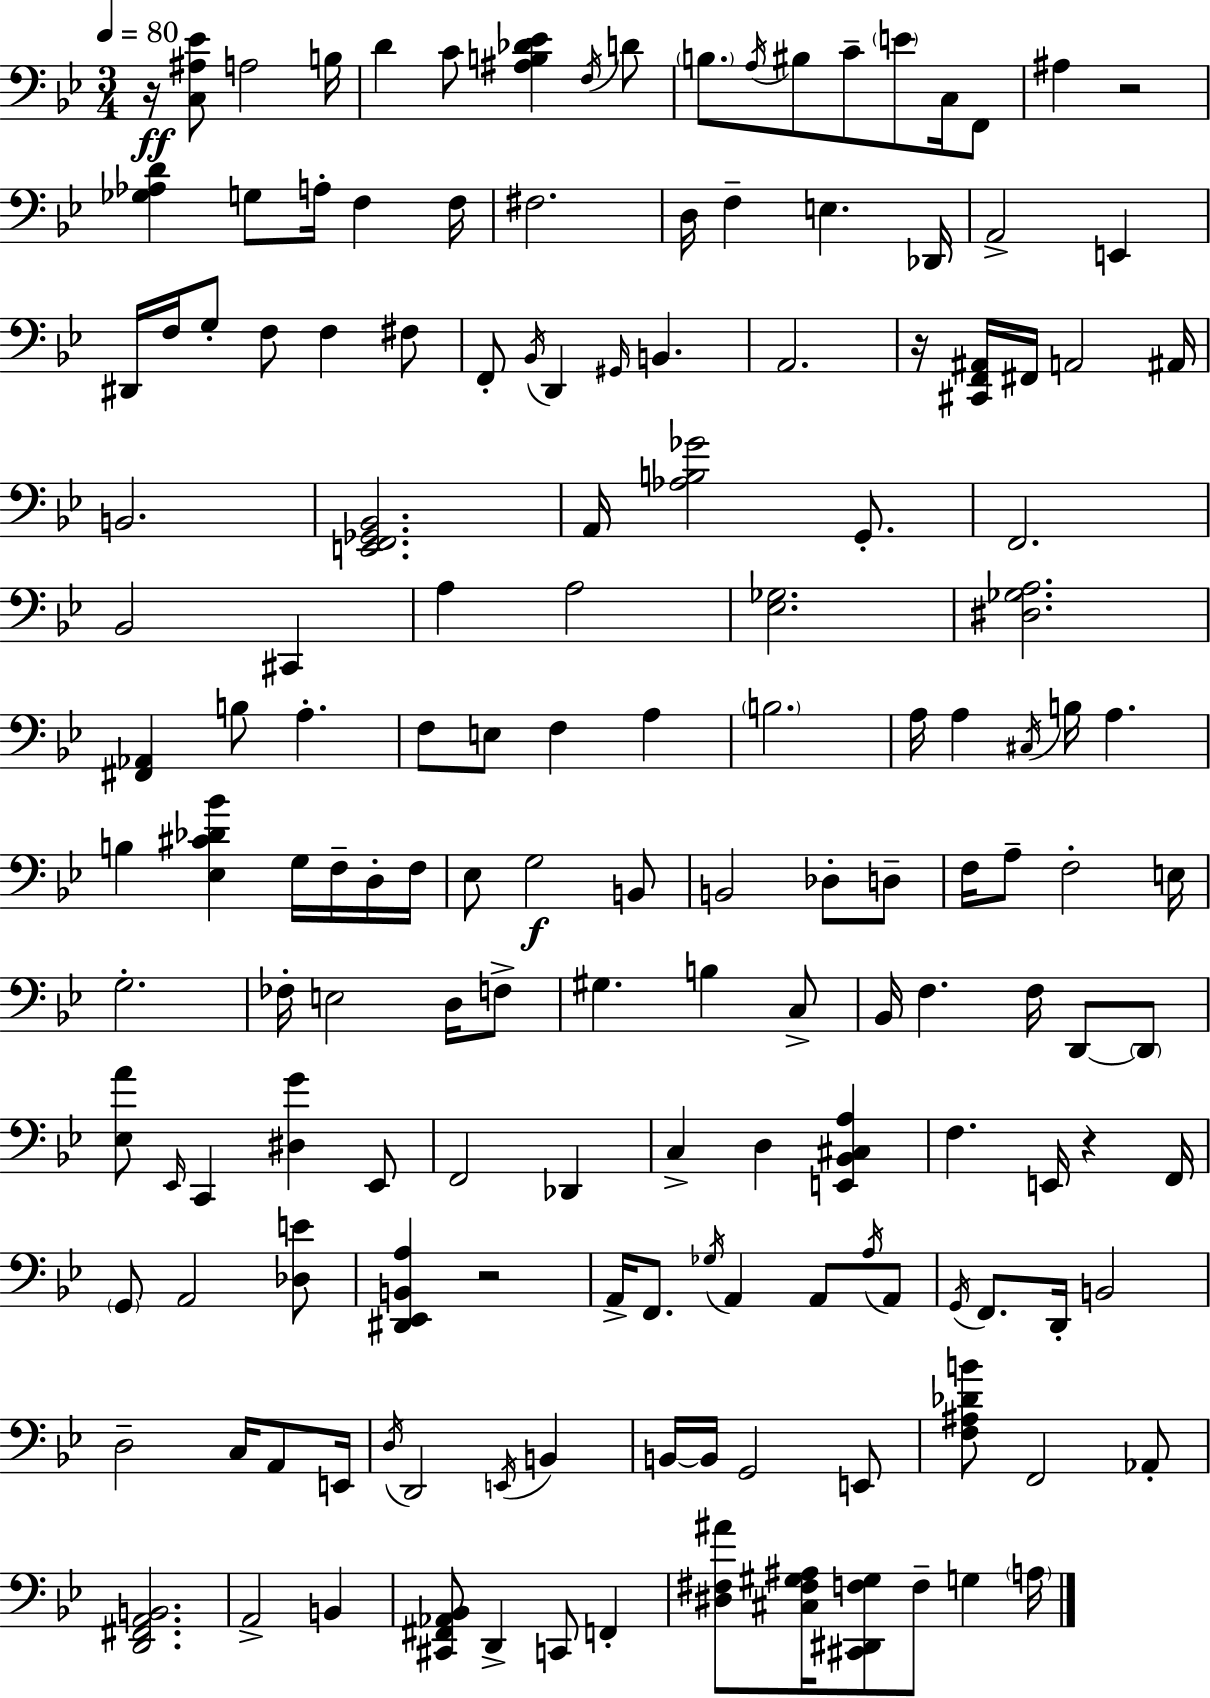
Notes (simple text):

R/s [C3,A#3,Eb4]/e A3/h B3/s D4/q C4/e [A#3,B3,Db4,Eb4]/q {F3/s} D4/e B3/e. {A3/s} B#3/e C4/e E4/e C3/s F2/e A#3/q R/h [Gb3,Ab3,D4]/q G3/e A3/s F3/q F3/s F#3/h. D3/s F3/q E3/q. Db2/s A2/h E2/q D#2/s F3/s G3/e F3/e F3/q F#3/e F2/e {Bb2/s} D2/q {G#2/s} B2/q. A2/h. R/s [C#2,F2,A#2]/s F#2/s A2/h A#2/s B2/h. [E2,F2,Gb2,Bb2]/h. A2/s [Ab3,B3,Gb4]/h G2/e. F2/h. Bb2/h C#2/q A3/q A3/h [Eb3,Gb3]/h. [D#3,Gb3,A3]/h. [F#2,Ab2]/q B3/e A3/q. F3/e E3/e F3/q A3/q B3/h. A3/s A3/q {C#3/s} B3/s A3/q. B3/q [Eb3,C#4,Db4,Bb4]/q G3/s F3/s D3/s F3/s Eb3/e G3/h B2/e B2/h Db3/e D3/e F3/s A3/e F3/h E3/s G3/h. Fb3/s E3/h D3/s F3/e G#3/q. B3/q C3/e Bb2/s F3/q. F3/s D2/e D2/e [Eb3,A4]/e {Eb2/s} C2/q [D#3,G4]/q Eb2/e F2/h Db2/q C3/q D3/q [E2,Bb2,C#3,A3]/q F3/q. E2/s R/q F2/s G2/e A2/h [Db3,E4]/e [D#2,Eb2,B2,A3]/q R/h A2/s F2/e. {Gb3/s} A2/q A2/e {A3/s} A2/e {G2/s} F2/e. D2/s B2/h D3/h C3/s A2/e E2/s {D3/s} D2/h {E2/s} B2/q B2/s B2/s G2/h E2/e [F3,A#3,Db4,B4]/e F2/h Ab2/e [D2,F#2,A2,B2]/h. A2/h B2/q [C#2,F#2,Ab2,Bb2]/e D2/q C2/e F2/q [D#3,F#3,A#4]/e [C#3,F#3,G#3,A#3]/s [C#2,D#2,F3,G#3]/e F3/e G3/q A3/s